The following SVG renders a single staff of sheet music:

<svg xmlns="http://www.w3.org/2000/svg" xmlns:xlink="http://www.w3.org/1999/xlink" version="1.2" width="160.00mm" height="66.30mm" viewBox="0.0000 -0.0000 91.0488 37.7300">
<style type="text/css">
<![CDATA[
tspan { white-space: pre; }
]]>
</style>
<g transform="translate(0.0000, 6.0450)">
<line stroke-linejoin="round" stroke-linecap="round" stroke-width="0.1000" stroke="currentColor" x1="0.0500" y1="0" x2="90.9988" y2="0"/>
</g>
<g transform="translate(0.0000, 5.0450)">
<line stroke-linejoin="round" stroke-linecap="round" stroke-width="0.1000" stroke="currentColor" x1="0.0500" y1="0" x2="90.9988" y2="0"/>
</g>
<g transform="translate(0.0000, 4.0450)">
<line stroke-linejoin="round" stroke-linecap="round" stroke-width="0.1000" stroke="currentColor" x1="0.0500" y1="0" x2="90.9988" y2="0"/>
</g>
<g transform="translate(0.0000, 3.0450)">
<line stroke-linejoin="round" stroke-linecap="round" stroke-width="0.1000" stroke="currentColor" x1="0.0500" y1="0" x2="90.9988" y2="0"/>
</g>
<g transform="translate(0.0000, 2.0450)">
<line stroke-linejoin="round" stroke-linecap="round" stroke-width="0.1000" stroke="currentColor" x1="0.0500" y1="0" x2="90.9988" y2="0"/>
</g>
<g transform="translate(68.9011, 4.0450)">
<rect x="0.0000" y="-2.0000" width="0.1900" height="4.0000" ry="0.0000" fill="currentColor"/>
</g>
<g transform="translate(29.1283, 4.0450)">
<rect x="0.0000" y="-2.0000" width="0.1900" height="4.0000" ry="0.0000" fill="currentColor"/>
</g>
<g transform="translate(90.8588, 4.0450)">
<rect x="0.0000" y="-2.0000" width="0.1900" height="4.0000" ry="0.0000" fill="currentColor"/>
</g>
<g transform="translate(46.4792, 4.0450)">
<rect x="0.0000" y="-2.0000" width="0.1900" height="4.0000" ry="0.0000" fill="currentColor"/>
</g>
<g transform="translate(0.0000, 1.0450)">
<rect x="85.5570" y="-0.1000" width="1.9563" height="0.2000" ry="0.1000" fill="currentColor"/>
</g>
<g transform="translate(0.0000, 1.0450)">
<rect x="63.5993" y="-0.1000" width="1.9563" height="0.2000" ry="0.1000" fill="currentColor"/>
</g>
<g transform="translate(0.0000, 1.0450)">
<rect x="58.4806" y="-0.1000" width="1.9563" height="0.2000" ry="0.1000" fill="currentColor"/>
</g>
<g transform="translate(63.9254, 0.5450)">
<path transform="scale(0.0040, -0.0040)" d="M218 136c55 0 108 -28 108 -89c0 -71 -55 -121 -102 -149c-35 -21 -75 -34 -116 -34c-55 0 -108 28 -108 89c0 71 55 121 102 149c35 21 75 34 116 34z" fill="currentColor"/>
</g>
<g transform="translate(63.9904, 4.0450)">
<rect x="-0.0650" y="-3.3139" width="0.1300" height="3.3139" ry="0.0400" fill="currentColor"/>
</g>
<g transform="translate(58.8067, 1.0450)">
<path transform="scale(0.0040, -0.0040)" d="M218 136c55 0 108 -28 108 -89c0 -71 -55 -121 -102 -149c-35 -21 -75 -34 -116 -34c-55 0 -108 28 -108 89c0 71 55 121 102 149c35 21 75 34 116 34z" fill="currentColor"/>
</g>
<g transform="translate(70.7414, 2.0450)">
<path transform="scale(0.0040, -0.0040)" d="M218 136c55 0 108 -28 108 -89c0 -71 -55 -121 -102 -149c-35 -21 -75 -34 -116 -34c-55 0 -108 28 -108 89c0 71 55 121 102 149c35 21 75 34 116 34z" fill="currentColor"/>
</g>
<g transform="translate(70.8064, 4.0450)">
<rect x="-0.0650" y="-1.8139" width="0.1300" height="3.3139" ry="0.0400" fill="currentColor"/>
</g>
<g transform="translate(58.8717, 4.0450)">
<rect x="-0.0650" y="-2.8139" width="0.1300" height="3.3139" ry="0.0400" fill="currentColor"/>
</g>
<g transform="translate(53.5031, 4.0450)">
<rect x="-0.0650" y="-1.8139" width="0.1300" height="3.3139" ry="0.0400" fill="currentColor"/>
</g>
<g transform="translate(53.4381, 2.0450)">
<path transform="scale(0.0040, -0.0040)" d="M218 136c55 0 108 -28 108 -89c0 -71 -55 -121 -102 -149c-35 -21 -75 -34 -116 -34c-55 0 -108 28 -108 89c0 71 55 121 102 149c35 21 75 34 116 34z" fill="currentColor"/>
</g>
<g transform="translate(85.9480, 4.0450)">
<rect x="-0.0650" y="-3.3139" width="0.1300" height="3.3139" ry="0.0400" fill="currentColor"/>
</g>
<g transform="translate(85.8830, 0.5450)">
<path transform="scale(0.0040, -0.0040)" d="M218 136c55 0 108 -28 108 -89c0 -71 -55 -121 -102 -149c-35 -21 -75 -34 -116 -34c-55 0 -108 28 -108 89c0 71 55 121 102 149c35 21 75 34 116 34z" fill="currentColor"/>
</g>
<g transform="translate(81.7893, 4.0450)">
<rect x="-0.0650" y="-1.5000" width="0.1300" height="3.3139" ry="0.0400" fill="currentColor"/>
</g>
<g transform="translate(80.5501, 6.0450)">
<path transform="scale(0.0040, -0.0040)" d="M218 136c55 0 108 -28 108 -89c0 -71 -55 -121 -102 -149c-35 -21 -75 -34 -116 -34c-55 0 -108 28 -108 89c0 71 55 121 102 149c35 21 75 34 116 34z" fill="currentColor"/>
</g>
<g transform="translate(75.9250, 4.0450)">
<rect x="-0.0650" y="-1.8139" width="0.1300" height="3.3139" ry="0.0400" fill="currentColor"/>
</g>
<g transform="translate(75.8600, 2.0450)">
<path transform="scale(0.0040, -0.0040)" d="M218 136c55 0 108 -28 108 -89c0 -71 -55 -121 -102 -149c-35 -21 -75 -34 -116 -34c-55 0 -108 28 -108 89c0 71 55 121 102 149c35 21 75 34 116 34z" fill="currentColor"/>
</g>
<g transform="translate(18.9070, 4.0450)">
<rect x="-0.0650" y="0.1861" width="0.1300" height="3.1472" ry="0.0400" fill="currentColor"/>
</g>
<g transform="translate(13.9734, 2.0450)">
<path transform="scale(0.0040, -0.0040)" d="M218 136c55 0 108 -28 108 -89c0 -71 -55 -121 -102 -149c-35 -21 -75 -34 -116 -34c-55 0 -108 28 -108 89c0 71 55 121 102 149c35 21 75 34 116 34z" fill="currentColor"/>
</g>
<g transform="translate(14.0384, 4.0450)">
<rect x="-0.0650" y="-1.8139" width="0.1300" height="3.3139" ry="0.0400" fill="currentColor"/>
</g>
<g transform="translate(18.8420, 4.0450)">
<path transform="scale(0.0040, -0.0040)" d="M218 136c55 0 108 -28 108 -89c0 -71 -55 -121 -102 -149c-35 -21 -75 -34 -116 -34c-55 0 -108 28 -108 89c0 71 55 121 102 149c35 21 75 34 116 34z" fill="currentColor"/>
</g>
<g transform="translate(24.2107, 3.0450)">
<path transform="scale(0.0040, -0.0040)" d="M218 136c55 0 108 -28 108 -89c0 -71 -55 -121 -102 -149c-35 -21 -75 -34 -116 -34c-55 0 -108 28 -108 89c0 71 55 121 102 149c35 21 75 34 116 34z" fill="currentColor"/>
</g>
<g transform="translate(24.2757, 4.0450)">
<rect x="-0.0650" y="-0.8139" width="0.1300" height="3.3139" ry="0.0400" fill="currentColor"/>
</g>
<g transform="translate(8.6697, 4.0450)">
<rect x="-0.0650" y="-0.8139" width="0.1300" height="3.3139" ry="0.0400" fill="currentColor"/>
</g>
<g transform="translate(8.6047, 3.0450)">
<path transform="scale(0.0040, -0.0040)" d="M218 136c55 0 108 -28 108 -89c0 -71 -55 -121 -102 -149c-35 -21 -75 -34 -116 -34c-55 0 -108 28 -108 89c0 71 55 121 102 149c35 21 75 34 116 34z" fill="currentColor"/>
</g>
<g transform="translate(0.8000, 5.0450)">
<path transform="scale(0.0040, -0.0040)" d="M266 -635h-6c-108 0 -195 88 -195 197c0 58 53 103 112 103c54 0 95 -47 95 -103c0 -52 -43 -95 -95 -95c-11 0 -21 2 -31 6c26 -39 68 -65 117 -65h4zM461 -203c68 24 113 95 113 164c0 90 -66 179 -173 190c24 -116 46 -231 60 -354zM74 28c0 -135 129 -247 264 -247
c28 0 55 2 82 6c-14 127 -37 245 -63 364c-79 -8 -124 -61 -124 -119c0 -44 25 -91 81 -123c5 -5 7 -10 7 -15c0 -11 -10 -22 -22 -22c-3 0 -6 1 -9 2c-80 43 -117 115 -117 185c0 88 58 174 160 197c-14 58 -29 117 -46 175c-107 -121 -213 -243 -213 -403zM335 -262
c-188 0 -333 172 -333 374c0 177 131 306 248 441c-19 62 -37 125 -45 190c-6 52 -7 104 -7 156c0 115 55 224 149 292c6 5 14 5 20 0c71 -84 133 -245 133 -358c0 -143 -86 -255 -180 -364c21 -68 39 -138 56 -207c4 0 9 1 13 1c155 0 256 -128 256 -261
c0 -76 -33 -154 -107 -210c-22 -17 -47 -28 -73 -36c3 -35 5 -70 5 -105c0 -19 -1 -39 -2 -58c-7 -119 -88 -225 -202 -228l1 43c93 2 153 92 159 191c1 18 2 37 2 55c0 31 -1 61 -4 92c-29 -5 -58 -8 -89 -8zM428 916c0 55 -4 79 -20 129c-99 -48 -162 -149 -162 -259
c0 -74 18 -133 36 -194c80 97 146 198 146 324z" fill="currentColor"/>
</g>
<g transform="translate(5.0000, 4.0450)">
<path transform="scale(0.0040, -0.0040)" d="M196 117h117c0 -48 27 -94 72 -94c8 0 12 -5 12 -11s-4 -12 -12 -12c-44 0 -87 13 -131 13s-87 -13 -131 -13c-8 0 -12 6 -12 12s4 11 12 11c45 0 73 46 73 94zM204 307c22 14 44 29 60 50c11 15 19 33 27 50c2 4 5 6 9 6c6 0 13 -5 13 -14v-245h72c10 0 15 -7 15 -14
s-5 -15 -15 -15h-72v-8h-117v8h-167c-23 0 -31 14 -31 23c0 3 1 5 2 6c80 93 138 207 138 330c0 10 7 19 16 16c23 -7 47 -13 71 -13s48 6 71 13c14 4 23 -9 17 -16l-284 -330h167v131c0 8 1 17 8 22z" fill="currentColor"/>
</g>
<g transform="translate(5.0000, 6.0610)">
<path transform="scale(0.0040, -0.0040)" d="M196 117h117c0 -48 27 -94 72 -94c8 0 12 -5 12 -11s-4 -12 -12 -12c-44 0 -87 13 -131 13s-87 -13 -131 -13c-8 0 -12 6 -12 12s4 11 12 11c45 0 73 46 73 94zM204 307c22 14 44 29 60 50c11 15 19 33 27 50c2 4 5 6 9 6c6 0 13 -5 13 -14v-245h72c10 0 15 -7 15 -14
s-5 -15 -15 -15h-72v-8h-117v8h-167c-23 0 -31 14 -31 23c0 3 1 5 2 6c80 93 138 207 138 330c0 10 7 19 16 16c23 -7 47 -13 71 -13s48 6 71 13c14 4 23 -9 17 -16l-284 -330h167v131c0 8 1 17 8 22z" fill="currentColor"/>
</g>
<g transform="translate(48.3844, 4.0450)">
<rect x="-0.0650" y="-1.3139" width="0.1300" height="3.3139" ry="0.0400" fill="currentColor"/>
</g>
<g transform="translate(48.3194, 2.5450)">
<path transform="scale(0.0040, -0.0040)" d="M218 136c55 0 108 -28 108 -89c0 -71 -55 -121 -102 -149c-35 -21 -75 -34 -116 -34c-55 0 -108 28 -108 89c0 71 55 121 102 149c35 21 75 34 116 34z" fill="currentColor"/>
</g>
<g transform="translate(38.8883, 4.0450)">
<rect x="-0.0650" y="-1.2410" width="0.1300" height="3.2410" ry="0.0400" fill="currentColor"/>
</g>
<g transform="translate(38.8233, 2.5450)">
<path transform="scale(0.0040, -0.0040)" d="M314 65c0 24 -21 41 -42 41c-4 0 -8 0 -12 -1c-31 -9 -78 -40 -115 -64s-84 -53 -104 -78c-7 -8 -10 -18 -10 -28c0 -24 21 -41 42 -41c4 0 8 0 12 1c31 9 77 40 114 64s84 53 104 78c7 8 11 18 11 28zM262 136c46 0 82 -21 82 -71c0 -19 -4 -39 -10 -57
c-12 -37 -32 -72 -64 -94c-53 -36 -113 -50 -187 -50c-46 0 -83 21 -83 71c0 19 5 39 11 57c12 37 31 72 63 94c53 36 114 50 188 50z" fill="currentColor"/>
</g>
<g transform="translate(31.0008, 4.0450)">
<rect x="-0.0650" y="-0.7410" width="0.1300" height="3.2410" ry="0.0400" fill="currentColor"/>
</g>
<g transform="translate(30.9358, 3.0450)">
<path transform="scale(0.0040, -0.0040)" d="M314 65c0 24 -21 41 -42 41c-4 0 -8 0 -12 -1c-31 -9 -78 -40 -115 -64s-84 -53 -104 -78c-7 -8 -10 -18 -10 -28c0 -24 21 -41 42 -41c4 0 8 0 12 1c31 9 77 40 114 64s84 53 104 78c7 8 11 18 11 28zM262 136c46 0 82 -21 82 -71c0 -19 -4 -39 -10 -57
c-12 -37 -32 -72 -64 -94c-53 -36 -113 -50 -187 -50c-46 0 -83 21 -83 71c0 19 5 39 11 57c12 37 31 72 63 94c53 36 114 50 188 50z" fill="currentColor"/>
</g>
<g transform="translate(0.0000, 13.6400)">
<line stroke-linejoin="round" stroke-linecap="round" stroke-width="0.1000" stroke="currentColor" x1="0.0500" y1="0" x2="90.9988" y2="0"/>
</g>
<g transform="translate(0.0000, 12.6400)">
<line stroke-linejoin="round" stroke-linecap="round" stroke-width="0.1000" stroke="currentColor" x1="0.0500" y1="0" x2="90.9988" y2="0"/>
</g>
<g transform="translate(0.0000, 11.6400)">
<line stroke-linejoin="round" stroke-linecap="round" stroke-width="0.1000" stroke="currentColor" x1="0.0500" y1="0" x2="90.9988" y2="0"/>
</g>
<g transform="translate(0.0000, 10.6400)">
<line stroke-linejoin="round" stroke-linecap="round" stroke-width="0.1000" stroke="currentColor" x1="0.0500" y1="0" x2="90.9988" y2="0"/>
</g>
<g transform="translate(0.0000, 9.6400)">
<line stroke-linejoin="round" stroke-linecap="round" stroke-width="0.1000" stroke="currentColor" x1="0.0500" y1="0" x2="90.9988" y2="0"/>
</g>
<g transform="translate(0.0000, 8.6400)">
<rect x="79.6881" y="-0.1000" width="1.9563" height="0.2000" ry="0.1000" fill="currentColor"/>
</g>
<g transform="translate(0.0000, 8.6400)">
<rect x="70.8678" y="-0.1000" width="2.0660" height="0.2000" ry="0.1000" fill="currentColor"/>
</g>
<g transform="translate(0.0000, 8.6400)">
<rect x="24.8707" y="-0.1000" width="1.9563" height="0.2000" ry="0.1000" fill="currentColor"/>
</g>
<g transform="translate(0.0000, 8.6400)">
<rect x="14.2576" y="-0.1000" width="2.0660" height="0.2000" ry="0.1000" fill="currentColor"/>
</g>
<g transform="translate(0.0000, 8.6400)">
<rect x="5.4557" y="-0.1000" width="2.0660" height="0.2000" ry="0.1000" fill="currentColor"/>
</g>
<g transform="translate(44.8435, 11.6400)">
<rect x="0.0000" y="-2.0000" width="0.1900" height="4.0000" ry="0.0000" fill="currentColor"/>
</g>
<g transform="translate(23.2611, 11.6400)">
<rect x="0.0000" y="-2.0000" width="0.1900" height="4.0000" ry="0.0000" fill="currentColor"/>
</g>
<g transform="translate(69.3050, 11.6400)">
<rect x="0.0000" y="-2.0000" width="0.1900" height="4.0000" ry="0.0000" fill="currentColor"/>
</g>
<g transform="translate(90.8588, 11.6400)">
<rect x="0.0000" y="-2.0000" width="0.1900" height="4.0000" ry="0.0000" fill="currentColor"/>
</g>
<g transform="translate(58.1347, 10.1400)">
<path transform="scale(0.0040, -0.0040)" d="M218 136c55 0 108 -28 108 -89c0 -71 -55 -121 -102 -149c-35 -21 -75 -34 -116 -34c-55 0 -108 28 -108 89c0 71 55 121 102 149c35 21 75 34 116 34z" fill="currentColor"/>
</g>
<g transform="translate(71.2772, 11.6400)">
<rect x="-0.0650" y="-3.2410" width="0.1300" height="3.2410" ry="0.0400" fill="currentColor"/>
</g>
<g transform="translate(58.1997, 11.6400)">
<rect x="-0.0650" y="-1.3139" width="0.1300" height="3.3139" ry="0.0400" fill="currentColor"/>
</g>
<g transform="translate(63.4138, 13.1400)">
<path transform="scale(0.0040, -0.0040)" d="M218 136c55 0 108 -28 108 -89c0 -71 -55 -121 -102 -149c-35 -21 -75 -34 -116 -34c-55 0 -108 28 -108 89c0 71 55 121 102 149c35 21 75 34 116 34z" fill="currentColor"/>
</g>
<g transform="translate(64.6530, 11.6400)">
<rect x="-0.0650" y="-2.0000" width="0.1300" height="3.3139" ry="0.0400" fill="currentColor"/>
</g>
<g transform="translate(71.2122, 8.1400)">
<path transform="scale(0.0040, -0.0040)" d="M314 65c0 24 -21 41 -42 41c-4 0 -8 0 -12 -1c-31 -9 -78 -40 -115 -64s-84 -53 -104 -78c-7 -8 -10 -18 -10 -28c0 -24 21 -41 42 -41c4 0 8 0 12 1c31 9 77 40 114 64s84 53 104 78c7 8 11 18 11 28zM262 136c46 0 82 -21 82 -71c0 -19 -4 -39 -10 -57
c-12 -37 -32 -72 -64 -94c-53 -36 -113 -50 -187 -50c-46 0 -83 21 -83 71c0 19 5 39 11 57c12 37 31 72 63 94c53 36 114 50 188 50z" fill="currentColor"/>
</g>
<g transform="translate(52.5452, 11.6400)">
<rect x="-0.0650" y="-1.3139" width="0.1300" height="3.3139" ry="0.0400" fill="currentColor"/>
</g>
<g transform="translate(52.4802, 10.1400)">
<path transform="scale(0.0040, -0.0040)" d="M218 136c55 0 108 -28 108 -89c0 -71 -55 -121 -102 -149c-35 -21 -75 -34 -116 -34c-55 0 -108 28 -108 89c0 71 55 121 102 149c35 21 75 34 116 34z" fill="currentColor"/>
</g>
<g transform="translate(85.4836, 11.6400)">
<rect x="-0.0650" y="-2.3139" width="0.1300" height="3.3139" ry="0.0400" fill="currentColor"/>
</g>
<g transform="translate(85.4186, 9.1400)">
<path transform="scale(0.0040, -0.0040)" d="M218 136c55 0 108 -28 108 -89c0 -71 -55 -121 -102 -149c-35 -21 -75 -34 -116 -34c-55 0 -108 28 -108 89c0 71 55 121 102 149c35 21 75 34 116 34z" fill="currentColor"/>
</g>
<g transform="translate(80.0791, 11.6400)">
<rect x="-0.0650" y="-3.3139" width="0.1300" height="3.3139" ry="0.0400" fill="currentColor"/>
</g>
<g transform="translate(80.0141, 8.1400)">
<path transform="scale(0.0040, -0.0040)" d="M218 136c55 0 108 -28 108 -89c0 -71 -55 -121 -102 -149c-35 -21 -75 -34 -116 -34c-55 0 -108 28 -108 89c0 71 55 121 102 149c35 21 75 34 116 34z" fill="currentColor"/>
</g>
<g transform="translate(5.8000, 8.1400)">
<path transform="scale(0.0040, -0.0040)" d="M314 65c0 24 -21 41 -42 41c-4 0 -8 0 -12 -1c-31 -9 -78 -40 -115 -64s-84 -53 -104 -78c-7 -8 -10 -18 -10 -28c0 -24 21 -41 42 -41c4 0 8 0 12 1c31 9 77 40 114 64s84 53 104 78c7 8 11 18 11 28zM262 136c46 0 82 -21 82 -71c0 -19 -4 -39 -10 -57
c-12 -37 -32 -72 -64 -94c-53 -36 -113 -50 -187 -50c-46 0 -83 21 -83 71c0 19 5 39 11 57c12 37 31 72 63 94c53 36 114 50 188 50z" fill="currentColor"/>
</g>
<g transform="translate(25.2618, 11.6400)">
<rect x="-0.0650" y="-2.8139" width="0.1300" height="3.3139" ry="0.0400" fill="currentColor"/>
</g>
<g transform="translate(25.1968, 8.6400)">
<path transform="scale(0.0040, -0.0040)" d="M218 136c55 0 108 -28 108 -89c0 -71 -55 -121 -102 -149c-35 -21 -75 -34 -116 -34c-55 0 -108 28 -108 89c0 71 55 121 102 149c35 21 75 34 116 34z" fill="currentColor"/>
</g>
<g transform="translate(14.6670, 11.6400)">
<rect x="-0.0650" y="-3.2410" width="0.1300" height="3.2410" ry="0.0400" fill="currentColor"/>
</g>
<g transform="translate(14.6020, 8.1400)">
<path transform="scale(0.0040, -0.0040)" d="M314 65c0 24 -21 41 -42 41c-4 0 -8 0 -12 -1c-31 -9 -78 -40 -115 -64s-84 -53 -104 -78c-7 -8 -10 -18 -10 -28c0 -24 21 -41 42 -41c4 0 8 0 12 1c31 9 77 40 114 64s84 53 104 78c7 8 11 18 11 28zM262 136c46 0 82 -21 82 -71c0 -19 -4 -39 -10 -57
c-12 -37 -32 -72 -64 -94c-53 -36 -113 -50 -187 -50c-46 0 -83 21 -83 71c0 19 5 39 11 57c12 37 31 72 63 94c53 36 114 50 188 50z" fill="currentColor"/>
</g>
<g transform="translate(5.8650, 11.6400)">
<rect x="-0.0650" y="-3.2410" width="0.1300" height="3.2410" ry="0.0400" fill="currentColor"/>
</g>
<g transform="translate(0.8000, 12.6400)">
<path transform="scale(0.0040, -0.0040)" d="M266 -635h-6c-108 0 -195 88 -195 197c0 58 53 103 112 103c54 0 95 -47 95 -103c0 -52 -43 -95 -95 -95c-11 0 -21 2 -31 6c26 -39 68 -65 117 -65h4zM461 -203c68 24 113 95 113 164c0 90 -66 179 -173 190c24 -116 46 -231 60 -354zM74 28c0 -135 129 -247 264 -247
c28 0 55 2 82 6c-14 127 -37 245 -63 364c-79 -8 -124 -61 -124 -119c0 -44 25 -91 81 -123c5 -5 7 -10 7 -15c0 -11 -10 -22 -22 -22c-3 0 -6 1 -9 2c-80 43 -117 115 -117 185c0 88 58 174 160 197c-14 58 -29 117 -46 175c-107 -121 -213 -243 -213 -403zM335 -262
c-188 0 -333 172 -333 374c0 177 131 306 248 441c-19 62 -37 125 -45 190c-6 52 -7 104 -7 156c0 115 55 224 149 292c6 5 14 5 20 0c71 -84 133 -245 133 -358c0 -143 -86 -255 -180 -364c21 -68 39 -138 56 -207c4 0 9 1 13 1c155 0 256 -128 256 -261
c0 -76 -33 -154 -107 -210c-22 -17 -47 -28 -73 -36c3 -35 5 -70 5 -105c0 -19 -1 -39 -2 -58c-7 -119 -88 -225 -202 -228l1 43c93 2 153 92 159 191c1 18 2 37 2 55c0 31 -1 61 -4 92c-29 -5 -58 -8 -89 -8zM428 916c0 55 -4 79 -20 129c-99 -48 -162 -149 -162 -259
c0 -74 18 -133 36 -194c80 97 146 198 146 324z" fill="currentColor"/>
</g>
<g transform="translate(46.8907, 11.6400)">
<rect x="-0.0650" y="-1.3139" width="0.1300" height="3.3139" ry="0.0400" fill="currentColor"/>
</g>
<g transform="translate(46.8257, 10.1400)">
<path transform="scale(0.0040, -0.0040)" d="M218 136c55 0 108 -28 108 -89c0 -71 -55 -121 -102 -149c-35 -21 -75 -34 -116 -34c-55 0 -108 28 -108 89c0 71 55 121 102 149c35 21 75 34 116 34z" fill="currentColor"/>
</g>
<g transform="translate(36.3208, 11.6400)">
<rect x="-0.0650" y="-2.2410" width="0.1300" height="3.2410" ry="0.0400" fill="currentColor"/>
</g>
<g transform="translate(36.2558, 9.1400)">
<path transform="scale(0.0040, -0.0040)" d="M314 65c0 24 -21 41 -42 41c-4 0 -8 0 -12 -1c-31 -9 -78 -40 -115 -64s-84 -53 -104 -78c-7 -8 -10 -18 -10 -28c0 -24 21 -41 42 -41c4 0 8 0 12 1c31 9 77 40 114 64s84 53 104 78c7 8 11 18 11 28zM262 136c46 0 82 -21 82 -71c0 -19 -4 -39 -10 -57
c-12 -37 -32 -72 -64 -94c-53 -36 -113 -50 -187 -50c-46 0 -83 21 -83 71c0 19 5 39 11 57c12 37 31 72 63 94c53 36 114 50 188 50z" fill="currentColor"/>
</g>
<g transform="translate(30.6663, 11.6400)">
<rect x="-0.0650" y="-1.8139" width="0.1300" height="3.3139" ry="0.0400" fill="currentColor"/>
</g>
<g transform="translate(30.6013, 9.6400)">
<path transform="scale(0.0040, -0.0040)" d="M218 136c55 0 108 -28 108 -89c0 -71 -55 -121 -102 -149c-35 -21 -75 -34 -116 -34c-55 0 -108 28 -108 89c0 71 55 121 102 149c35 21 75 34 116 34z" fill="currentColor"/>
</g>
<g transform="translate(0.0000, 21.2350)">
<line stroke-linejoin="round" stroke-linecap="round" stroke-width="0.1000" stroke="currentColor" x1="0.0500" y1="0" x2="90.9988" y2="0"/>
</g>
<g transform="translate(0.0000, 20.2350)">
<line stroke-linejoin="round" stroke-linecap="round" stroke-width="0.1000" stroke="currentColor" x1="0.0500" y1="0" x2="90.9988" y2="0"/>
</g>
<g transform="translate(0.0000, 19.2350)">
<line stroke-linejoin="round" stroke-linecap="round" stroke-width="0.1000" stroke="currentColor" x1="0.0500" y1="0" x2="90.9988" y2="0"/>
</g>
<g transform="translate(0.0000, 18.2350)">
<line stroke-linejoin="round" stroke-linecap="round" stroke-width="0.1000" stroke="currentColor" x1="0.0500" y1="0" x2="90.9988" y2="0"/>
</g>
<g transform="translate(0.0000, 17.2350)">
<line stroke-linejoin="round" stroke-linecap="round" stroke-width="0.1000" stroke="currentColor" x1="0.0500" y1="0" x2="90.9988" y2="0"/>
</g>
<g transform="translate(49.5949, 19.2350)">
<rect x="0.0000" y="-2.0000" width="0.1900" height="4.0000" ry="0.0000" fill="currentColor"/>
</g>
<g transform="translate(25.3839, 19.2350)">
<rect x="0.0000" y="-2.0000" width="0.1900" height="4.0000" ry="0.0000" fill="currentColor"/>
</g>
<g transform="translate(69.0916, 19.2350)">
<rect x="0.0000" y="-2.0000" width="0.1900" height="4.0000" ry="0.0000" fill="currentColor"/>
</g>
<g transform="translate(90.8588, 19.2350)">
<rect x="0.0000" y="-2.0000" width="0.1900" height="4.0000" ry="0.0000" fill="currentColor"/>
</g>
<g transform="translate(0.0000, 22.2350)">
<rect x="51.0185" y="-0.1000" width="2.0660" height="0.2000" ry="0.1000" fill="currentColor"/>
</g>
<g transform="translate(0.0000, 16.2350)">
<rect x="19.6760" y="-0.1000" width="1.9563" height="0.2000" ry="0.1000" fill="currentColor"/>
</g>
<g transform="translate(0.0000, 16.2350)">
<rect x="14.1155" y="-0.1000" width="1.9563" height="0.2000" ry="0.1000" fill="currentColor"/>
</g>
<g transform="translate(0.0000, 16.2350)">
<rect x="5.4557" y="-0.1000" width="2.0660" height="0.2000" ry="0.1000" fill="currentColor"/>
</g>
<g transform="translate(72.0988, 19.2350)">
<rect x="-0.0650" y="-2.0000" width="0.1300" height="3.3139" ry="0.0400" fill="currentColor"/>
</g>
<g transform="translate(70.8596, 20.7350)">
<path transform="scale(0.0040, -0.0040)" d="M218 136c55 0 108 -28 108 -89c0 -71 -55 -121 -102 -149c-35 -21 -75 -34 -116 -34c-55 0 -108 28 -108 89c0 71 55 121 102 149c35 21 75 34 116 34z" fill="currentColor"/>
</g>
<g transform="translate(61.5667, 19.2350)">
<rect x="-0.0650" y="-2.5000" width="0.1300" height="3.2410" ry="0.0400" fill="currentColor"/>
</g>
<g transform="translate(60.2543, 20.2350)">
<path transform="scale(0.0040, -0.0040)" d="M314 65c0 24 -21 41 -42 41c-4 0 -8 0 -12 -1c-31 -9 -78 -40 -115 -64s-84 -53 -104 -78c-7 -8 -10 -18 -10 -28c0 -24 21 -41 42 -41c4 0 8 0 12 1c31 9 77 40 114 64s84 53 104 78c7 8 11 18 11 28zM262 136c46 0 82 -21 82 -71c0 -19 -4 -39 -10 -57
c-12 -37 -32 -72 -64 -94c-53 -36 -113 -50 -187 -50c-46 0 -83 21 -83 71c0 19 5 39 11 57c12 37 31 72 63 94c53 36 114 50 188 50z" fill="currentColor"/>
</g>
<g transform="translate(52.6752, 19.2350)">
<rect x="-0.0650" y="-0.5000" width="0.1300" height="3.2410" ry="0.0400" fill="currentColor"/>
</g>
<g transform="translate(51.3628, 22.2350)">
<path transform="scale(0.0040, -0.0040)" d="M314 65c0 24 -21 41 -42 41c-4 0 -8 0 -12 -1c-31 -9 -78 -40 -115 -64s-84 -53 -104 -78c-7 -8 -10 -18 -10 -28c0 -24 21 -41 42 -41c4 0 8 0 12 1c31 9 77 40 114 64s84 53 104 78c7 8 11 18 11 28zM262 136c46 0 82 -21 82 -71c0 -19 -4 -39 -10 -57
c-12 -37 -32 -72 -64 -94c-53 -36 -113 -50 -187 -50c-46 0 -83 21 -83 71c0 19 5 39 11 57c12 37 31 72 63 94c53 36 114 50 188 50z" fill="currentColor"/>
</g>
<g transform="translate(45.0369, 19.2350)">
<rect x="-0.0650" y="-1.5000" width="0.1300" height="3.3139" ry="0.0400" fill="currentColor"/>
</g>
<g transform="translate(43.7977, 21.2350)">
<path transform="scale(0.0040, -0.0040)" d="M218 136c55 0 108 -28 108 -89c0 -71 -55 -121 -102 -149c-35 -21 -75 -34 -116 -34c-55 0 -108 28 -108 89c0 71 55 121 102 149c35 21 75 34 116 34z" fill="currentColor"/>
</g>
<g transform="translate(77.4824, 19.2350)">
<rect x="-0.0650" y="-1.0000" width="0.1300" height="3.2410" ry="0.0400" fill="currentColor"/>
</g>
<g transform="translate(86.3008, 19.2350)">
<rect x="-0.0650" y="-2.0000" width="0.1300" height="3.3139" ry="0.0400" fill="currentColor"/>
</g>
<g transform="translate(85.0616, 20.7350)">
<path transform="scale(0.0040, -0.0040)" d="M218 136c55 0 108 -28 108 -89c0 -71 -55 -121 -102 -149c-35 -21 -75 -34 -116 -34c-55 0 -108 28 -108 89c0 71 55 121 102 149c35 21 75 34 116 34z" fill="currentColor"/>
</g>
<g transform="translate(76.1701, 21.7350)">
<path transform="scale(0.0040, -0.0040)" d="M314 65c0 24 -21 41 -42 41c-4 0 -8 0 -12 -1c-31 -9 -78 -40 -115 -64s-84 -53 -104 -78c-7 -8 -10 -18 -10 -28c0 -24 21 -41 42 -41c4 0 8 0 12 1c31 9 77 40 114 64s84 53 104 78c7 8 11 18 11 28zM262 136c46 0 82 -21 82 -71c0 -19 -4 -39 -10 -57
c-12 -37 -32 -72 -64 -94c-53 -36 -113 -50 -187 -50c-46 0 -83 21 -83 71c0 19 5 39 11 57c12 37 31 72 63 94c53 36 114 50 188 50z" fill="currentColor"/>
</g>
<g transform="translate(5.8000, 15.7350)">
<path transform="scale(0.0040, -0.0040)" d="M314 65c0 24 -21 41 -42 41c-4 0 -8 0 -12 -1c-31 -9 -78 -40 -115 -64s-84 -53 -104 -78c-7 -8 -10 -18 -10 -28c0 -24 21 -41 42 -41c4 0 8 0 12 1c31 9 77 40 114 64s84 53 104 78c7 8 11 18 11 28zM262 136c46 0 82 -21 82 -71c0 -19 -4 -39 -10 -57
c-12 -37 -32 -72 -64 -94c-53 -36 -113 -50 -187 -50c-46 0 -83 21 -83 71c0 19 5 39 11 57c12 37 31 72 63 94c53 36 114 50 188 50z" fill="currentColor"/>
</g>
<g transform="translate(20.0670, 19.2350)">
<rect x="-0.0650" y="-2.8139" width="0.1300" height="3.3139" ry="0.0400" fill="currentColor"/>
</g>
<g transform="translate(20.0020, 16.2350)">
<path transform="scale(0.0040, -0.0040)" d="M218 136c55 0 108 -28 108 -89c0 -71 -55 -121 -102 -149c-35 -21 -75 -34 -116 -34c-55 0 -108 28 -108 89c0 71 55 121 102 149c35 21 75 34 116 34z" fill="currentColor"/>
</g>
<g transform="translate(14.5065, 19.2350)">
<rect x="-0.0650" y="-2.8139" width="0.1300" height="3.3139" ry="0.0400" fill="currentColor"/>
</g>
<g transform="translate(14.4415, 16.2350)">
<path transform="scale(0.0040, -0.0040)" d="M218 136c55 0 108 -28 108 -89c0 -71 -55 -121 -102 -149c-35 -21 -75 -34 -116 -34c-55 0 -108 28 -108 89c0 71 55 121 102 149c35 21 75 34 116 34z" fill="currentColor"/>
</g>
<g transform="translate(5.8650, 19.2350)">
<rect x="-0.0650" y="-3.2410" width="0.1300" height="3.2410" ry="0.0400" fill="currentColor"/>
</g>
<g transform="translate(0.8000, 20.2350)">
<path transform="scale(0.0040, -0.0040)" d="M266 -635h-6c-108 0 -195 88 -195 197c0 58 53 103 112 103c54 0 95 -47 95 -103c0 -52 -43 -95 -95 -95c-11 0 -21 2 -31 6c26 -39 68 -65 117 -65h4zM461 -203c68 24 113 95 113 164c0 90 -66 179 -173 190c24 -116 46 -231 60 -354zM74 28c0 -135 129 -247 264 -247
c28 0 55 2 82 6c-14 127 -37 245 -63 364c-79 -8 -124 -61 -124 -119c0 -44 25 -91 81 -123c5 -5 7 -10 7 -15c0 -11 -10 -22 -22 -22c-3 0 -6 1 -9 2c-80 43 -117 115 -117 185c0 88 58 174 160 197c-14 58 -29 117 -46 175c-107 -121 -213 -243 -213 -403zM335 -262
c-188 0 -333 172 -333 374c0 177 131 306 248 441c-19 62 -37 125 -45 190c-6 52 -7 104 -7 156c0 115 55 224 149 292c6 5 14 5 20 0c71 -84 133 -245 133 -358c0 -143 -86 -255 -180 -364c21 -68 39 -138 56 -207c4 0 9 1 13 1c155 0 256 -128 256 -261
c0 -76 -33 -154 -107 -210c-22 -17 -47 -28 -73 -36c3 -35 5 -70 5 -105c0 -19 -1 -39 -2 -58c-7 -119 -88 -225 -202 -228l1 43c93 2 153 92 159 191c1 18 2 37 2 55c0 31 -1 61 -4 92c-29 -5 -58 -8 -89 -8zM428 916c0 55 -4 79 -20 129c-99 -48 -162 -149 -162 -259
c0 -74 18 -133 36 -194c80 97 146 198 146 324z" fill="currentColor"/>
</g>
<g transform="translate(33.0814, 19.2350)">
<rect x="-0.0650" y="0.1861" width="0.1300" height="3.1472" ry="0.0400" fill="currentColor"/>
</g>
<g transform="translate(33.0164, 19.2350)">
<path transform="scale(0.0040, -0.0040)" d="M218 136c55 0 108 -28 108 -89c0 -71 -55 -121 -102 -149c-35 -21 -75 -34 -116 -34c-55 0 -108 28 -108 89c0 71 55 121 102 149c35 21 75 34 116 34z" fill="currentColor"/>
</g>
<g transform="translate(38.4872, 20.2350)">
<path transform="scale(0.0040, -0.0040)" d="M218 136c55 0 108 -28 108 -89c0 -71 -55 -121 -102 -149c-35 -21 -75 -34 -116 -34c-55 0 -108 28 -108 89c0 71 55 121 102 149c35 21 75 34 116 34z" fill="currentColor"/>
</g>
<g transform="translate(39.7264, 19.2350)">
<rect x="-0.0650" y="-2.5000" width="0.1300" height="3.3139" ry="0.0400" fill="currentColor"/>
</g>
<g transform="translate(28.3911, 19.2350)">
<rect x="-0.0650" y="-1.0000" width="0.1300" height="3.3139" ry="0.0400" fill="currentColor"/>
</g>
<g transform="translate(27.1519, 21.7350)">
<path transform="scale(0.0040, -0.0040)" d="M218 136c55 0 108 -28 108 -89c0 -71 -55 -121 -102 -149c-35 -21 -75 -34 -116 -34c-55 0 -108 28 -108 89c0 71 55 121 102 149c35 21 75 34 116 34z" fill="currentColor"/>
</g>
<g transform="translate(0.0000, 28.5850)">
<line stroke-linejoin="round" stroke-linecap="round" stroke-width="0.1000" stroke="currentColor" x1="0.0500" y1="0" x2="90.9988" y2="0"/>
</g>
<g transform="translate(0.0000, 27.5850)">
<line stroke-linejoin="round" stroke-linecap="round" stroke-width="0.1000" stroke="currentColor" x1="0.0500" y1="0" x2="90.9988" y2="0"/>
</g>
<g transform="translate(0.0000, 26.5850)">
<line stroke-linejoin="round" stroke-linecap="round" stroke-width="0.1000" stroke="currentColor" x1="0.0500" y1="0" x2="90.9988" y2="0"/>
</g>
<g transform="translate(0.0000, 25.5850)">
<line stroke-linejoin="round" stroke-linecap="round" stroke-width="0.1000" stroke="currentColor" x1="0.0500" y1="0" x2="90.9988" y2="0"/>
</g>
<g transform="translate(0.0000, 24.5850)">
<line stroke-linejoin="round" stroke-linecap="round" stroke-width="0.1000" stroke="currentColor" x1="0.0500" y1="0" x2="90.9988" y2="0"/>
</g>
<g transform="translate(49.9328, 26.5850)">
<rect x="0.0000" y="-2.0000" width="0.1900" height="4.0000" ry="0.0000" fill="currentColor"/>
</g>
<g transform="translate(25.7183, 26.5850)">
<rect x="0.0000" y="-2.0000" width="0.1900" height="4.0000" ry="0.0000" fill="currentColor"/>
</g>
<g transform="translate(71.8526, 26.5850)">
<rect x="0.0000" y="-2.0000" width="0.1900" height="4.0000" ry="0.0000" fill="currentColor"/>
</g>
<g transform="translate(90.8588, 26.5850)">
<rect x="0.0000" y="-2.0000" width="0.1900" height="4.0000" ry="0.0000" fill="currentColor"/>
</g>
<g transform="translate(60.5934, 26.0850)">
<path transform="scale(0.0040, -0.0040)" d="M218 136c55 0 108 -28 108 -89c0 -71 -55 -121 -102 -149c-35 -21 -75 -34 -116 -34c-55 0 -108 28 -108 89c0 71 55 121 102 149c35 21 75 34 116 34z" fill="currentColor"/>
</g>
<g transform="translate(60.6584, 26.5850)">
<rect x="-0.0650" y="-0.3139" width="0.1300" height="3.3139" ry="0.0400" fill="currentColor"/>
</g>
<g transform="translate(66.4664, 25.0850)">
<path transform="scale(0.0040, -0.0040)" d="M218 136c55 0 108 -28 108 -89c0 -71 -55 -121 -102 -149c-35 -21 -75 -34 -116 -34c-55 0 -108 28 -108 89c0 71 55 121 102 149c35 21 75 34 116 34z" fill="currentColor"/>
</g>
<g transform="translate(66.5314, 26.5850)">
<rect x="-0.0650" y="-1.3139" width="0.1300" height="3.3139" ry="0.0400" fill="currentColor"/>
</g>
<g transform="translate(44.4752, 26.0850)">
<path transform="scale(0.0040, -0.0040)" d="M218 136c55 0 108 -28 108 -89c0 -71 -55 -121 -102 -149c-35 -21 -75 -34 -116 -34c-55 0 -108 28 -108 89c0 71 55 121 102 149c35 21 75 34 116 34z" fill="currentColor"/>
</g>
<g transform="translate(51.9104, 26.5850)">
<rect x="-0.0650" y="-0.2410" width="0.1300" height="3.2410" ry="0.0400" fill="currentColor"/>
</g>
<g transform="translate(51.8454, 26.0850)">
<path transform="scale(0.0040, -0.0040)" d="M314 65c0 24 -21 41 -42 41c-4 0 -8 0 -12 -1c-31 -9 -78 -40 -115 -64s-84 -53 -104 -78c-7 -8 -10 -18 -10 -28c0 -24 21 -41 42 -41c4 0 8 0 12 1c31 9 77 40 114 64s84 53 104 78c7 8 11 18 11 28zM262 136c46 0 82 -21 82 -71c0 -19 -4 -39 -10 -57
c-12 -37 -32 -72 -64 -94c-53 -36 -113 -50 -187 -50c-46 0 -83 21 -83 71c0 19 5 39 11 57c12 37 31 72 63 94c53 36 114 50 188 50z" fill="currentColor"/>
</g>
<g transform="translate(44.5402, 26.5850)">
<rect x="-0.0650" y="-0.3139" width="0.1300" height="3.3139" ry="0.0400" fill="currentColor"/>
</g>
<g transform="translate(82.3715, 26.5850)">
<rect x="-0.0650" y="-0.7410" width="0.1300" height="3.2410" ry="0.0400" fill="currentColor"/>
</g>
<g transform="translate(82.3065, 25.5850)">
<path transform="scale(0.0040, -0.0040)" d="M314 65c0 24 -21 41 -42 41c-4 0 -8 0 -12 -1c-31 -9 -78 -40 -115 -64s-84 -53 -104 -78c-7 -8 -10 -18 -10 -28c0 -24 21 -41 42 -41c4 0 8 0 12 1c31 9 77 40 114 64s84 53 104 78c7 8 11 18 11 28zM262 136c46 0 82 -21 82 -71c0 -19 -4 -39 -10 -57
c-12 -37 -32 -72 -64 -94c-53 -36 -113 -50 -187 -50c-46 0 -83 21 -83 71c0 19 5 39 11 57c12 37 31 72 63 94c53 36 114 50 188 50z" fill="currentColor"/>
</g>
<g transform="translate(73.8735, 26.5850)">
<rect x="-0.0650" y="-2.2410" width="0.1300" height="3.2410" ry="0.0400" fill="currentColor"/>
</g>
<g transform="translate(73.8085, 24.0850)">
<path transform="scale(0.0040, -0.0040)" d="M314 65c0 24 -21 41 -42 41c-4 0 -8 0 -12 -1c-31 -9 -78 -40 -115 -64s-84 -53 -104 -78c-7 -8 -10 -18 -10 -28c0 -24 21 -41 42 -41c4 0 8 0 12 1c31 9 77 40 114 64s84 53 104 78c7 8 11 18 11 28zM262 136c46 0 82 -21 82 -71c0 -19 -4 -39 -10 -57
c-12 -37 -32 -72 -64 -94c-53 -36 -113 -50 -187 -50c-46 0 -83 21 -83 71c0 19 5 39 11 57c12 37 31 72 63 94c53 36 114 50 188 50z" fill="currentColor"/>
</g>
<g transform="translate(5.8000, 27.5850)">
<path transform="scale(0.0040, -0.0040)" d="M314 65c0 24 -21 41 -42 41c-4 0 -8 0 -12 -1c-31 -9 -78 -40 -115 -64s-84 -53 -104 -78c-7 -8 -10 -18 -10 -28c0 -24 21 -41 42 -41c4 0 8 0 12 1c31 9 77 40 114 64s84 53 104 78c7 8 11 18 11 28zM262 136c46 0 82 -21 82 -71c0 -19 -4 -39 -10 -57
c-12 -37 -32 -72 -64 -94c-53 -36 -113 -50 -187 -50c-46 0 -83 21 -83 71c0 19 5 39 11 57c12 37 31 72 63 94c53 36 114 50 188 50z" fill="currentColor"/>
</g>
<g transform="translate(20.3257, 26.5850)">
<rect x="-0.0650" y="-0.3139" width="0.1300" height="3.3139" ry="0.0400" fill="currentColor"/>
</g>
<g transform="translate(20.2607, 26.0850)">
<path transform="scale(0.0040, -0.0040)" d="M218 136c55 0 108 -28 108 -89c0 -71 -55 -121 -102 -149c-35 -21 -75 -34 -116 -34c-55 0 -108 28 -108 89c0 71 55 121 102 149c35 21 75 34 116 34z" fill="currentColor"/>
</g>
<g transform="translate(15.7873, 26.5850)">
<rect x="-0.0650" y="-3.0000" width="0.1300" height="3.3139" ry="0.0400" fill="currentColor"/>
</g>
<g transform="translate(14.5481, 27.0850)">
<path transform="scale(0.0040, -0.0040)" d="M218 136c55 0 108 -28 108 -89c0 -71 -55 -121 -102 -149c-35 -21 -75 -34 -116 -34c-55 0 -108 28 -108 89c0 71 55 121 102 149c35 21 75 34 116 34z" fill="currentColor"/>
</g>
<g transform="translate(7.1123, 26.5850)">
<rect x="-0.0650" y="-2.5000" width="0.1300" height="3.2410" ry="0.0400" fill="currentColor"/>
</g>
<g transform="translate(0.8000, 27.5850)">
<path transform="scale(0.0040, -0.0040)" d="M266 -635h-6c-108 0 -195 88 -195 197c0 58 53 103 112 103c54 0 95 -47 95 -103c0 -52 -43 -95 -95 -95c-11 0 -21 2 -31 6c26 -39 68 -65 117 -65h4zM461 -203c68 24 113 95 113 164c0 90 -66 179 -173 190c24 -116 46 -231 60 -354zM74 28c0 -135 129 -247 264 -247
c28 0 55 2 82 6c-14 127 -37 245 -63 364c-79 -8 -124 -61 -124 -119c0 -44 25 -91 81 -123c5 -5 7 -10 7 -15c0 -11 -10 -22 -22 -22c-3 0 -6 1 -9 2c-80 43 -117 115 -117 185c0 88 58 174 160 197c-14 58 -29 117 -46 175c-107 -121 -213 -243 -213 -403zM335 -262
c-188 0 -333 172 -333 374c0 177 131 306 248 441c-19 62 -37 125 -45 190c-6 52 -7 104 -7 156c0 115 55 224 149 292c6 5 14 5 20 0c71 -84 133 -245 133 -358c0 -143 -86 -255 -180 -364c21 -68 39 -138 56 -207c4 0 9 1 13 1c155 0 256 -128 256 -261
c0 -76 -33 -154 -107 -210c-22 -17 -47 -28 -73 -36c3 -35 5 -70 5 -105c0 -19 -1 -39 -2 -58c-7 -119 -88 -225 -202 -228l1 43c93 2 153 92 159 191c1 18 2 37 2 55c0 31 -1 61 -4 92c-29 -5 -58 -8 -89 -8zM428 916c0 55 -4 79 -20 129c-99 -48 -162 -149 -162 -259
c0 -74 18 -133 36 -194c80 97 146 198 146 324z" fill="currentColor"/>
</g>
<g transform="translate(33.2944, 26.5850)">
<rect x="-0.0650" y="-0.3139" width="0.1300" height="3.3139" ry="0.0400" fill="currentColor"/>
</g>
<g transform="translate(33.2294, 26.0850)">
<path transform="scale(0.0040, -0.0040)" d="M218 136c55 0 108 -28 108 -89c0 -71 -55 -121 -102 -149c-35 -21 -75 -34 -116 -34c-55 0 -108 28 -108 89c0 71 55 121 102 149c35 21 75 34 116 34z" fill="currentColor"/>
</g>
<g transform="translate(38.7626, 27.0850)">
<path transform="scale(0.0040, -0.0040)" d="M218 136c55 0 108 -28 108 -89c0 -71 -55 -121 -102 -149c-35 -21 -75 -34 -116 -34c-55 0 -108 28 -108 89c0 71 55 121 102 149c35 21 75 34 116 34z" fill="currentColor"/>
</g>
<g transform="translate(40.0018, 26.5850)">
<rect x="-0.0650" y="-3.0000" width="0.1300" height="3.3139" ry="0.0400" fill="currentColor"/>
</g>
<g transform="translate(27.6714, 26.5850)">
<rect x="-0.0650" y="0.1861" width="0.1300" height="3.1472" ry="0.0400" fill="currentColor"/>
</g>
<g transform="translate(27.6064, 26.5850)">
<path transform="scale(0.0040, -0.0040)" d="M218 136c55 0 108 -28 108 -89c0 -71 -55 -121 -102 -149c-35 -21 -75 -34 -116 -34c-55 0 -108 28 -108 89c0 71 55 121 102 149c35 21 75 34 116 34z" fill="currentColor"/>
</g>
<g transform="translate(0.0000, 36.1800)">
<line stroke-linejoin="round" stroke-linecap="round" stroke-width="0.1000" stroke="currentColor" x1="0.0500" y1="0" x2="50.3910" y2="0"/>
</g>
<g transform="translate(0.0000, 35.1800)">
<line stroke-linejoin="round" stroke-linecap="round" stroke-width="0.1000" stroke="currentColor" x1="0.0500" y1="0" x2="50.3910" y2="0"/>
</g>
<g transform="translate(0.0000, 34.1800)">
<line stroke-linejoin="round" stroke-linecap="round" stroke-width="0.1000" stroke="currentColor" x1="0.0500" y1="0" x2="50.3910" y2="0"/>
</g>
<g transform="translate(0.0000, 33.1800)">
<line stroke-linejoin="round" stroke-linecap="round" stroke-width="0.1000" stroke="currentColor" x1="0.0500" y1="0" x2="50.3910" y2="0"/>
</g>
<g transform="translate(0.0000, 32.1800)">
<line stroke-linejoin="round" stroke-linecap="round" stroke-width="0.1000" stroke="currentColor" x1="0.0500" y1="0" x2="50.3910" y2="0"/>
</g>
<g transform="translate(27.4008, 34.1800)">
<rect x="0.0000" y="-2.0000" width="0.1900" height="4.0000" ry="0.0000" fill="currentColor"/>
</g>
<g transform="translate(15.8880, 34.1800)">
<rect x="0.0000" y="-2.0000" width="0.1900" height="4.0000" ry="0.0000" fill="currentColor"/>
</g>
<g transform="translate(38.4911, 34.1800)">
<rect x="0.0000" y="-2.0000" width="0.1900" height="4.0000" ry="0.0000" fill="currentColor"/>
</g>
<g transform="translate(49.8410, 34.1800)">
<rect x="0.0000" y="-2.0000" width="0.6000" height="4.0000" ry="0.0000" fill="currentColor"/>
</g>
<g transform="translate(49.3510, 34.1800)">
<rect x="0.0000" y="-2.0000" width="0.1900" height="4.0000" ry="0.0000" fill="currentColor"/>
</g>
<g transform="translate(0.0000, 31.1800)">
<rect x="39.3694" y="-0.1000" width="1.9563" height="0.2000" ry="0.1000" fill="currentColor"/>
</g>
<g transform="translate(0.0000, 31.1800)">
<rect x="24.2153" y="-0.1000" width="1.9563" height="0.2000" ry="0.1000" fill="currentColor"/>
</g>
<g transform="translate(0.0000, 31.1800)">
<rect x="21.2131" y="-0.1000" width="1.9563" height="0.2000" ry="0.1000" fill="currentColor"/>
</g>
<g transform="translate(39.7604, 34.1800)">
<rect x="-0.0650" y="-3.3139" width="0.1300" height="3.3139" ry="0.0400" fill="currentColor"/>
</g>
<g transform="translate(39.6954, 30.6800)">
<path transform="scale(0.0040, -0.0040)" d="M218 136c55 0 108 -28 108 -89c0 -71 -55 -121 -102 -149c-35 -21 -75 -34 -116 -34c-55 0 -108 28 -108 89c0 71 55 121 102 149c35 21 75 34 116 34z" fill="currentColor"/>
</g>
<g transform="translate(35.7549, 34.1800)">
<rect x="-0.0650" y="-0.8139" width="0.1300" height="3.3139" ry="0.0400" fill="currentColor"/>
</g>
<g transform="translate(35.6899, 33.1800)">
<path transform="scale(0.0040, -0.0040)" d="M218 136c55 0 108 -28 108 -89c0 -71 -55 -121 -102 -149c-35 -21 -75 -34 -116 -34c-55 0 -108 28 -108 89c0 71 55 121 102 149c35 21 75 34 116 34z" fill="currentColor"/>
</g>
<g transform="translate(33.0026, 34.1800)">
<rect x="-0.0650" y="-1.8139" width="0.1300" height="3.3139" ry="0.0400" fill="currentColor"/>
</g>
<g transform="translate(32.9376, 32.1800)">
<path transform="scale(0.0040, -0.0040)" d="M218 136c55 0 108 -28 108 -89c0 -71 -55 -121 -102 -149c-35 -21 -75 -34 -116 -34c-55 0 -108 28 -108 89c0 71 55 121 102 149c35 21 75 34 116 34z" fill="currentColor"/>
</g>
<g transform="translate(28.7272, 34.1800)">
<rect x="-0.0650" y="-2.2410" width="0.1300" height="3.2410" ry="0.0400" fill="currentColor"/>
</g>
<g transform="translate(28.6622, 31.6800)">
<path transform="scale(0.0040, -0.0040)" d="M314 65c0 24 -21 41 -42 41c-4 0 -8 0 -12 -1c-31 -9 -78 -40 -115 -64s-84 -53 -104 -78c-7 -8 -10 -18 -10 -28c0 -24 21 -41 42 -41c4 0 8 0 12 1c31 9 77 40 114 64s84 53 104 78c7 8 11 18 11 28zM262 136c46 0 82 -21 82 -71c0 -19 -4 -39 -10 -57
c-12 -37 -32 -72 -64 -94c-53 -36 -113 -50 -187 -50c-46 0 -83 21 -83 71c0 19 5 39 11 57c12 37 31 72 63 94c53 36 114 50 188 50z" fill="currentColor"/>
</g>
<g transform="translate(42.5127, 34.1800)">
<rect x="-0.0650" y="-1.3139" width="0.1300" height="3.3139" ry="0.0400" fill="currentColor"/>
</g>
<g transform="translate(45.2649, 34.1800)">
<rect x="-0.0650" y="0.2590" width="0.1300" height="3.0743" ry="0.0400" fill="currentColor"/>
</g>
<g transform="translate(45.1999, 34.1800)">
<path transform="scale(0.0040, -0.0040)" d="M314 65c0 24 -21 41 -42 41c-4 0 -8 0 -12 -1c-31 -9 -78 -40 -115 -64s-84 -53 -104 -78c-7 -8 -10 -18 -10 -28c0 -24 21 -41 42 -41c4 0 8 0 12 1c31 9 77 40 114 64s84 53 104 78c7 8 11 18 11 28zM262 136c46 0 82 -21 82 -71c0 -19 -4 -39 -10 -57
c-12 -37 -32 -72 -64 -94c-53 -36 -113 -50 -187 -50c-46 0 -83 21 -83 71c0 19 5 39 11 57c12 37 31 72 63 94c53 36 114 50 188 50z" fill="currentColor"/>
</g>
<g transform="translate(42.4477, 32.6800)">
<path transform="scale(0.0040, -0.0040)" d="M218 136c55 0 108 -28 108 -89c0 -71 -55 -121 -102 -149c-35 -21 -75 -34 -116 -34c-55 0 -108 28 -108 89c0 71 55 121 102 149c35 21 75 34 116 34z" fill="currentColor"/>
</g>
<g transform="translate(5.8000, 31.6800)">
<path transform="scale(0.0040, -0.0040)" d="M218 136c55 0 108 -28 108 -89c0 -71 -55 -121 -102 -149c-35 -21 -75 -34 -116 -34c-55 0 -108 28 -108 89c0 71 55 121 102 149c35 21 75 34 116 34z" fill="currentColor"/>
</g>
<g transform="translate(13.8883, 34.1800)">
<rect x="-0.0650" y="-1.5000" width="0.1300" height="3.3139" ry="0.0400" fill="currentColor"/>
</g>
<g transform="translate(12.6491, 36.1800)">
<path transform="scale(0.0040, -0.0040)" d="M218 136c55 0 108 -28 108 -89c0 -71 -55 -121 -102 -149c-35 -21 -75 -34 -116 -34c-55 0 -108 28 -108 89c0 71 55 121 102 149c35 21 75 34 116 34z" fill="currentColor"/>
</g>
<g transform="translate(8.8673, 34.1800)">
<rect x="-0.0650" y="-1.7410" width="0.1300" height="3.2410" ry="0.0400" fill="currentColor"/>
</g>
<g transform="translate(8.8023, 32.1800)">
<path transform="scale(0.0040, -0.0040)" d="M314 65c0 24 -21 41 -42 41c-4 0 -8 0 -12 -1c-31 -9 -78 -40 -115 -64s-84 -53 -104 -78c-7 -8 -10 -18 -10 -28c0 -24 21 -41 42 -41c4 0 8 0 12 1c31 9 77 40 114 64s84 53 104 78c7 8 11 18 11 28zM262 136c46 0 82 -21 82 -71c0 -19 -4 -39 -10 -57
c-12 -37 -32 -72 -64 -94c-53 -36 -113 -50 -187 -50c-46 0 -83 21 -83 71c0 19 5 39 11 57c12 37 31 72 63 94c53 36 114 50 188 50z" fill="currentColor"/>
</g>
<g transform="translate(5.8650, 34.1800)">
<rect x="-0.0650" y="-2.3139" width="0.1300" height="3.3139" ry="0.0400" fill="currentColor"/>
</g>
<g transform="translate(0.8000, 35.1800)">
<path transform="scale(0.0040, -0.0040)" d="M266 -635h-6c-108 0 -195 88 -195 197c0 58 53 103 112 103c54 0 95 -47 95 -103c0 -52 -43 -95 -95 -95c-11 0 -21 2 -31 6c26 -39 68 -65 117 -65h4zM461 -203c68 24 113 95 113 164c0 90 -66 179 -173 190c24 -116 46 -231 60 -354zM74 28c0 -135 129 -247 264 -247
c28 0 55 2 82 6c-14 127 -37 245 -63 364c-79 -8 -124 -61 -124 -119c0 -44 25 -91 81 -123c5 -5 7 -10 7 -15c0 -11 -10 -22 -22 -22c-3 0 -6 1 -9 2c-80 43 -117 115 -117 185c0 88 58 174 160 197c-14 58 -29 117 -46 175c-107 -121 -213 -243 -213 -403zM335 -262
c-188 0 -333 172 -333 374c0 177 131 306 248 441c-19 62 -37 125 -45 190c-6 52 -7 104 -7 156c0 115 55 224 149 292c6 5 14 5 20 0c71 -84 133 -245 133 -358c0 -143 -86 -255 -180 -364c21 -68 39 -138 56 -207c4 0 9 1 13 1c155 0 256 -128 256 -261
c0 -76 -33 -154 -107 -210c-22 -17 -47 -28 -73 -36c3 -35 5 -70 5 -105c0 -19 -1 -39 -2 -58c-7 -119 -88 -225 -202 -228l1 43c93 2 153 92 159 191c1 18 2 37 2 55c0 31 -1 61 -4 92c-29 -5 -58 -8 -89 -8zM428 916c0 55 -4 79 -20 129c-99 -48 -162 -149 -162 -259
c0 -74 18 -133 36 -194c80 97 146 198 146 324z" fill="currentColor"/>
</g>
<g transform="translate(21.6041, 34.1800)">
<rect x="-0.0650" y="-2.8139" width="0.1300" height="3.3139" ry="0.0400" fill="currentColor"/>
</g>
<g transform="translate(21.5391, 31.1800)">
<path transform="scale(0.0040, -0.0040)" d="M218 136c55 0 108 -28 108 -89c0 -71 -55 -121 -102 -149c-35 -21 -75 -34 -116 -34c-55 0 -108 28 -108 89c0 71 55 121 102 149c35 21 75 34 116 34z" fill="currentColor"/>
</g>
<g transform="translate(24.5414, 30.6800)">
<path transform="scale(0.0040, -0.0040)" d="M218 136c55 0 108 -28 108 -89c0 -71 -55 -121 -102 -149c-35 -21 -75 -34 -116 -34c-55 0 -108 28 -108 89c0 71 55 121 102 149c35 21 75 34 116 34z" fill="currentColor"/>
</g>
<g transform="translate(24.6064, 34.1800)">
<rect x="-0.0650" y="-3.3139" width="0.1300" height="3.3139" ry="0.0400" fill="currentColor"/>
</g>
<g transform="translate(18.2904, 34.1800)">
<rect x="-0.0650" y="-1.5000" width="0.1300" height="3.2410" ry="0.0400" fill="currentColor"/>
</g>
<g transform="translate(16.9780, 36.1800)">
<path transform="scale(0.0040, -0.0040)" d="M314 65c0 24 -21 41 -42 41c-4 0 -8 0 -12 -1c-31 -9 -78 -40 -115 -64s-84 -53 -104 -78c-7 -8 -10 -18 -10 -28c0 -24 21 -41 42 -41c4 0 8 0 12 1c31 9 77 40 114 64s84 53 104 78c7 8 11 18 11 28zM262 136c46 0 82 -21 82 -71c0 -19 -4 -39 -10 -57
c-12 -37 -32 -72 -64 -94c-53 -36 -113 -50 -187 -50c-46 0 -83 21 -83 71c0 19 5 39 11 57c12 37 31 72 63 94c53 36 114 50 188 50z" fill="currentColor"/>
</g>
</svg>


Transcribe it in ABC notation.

X:1
T:
M:4/4
L:1/8
K:C
d2 f2 B2 d2 | d4 e4 | e2 f2 a2 b2 | f2 f2 E2 b2 |
b4 b4 | a2 f2 g4 | e2 e2 e2 F2 | b4 b2 g2 |
b4 a2 a2 | D2 B2 G2 E2 | C4 G4 | F2 D4 F2 |
G4 A2 c2 | B2 c2 A2 c2 | c4 c2 e2 | g4 d4 |
g2 f4 E2 | E4 a2 b2 | g4 f2 d2 | b2 e2 B4 |]